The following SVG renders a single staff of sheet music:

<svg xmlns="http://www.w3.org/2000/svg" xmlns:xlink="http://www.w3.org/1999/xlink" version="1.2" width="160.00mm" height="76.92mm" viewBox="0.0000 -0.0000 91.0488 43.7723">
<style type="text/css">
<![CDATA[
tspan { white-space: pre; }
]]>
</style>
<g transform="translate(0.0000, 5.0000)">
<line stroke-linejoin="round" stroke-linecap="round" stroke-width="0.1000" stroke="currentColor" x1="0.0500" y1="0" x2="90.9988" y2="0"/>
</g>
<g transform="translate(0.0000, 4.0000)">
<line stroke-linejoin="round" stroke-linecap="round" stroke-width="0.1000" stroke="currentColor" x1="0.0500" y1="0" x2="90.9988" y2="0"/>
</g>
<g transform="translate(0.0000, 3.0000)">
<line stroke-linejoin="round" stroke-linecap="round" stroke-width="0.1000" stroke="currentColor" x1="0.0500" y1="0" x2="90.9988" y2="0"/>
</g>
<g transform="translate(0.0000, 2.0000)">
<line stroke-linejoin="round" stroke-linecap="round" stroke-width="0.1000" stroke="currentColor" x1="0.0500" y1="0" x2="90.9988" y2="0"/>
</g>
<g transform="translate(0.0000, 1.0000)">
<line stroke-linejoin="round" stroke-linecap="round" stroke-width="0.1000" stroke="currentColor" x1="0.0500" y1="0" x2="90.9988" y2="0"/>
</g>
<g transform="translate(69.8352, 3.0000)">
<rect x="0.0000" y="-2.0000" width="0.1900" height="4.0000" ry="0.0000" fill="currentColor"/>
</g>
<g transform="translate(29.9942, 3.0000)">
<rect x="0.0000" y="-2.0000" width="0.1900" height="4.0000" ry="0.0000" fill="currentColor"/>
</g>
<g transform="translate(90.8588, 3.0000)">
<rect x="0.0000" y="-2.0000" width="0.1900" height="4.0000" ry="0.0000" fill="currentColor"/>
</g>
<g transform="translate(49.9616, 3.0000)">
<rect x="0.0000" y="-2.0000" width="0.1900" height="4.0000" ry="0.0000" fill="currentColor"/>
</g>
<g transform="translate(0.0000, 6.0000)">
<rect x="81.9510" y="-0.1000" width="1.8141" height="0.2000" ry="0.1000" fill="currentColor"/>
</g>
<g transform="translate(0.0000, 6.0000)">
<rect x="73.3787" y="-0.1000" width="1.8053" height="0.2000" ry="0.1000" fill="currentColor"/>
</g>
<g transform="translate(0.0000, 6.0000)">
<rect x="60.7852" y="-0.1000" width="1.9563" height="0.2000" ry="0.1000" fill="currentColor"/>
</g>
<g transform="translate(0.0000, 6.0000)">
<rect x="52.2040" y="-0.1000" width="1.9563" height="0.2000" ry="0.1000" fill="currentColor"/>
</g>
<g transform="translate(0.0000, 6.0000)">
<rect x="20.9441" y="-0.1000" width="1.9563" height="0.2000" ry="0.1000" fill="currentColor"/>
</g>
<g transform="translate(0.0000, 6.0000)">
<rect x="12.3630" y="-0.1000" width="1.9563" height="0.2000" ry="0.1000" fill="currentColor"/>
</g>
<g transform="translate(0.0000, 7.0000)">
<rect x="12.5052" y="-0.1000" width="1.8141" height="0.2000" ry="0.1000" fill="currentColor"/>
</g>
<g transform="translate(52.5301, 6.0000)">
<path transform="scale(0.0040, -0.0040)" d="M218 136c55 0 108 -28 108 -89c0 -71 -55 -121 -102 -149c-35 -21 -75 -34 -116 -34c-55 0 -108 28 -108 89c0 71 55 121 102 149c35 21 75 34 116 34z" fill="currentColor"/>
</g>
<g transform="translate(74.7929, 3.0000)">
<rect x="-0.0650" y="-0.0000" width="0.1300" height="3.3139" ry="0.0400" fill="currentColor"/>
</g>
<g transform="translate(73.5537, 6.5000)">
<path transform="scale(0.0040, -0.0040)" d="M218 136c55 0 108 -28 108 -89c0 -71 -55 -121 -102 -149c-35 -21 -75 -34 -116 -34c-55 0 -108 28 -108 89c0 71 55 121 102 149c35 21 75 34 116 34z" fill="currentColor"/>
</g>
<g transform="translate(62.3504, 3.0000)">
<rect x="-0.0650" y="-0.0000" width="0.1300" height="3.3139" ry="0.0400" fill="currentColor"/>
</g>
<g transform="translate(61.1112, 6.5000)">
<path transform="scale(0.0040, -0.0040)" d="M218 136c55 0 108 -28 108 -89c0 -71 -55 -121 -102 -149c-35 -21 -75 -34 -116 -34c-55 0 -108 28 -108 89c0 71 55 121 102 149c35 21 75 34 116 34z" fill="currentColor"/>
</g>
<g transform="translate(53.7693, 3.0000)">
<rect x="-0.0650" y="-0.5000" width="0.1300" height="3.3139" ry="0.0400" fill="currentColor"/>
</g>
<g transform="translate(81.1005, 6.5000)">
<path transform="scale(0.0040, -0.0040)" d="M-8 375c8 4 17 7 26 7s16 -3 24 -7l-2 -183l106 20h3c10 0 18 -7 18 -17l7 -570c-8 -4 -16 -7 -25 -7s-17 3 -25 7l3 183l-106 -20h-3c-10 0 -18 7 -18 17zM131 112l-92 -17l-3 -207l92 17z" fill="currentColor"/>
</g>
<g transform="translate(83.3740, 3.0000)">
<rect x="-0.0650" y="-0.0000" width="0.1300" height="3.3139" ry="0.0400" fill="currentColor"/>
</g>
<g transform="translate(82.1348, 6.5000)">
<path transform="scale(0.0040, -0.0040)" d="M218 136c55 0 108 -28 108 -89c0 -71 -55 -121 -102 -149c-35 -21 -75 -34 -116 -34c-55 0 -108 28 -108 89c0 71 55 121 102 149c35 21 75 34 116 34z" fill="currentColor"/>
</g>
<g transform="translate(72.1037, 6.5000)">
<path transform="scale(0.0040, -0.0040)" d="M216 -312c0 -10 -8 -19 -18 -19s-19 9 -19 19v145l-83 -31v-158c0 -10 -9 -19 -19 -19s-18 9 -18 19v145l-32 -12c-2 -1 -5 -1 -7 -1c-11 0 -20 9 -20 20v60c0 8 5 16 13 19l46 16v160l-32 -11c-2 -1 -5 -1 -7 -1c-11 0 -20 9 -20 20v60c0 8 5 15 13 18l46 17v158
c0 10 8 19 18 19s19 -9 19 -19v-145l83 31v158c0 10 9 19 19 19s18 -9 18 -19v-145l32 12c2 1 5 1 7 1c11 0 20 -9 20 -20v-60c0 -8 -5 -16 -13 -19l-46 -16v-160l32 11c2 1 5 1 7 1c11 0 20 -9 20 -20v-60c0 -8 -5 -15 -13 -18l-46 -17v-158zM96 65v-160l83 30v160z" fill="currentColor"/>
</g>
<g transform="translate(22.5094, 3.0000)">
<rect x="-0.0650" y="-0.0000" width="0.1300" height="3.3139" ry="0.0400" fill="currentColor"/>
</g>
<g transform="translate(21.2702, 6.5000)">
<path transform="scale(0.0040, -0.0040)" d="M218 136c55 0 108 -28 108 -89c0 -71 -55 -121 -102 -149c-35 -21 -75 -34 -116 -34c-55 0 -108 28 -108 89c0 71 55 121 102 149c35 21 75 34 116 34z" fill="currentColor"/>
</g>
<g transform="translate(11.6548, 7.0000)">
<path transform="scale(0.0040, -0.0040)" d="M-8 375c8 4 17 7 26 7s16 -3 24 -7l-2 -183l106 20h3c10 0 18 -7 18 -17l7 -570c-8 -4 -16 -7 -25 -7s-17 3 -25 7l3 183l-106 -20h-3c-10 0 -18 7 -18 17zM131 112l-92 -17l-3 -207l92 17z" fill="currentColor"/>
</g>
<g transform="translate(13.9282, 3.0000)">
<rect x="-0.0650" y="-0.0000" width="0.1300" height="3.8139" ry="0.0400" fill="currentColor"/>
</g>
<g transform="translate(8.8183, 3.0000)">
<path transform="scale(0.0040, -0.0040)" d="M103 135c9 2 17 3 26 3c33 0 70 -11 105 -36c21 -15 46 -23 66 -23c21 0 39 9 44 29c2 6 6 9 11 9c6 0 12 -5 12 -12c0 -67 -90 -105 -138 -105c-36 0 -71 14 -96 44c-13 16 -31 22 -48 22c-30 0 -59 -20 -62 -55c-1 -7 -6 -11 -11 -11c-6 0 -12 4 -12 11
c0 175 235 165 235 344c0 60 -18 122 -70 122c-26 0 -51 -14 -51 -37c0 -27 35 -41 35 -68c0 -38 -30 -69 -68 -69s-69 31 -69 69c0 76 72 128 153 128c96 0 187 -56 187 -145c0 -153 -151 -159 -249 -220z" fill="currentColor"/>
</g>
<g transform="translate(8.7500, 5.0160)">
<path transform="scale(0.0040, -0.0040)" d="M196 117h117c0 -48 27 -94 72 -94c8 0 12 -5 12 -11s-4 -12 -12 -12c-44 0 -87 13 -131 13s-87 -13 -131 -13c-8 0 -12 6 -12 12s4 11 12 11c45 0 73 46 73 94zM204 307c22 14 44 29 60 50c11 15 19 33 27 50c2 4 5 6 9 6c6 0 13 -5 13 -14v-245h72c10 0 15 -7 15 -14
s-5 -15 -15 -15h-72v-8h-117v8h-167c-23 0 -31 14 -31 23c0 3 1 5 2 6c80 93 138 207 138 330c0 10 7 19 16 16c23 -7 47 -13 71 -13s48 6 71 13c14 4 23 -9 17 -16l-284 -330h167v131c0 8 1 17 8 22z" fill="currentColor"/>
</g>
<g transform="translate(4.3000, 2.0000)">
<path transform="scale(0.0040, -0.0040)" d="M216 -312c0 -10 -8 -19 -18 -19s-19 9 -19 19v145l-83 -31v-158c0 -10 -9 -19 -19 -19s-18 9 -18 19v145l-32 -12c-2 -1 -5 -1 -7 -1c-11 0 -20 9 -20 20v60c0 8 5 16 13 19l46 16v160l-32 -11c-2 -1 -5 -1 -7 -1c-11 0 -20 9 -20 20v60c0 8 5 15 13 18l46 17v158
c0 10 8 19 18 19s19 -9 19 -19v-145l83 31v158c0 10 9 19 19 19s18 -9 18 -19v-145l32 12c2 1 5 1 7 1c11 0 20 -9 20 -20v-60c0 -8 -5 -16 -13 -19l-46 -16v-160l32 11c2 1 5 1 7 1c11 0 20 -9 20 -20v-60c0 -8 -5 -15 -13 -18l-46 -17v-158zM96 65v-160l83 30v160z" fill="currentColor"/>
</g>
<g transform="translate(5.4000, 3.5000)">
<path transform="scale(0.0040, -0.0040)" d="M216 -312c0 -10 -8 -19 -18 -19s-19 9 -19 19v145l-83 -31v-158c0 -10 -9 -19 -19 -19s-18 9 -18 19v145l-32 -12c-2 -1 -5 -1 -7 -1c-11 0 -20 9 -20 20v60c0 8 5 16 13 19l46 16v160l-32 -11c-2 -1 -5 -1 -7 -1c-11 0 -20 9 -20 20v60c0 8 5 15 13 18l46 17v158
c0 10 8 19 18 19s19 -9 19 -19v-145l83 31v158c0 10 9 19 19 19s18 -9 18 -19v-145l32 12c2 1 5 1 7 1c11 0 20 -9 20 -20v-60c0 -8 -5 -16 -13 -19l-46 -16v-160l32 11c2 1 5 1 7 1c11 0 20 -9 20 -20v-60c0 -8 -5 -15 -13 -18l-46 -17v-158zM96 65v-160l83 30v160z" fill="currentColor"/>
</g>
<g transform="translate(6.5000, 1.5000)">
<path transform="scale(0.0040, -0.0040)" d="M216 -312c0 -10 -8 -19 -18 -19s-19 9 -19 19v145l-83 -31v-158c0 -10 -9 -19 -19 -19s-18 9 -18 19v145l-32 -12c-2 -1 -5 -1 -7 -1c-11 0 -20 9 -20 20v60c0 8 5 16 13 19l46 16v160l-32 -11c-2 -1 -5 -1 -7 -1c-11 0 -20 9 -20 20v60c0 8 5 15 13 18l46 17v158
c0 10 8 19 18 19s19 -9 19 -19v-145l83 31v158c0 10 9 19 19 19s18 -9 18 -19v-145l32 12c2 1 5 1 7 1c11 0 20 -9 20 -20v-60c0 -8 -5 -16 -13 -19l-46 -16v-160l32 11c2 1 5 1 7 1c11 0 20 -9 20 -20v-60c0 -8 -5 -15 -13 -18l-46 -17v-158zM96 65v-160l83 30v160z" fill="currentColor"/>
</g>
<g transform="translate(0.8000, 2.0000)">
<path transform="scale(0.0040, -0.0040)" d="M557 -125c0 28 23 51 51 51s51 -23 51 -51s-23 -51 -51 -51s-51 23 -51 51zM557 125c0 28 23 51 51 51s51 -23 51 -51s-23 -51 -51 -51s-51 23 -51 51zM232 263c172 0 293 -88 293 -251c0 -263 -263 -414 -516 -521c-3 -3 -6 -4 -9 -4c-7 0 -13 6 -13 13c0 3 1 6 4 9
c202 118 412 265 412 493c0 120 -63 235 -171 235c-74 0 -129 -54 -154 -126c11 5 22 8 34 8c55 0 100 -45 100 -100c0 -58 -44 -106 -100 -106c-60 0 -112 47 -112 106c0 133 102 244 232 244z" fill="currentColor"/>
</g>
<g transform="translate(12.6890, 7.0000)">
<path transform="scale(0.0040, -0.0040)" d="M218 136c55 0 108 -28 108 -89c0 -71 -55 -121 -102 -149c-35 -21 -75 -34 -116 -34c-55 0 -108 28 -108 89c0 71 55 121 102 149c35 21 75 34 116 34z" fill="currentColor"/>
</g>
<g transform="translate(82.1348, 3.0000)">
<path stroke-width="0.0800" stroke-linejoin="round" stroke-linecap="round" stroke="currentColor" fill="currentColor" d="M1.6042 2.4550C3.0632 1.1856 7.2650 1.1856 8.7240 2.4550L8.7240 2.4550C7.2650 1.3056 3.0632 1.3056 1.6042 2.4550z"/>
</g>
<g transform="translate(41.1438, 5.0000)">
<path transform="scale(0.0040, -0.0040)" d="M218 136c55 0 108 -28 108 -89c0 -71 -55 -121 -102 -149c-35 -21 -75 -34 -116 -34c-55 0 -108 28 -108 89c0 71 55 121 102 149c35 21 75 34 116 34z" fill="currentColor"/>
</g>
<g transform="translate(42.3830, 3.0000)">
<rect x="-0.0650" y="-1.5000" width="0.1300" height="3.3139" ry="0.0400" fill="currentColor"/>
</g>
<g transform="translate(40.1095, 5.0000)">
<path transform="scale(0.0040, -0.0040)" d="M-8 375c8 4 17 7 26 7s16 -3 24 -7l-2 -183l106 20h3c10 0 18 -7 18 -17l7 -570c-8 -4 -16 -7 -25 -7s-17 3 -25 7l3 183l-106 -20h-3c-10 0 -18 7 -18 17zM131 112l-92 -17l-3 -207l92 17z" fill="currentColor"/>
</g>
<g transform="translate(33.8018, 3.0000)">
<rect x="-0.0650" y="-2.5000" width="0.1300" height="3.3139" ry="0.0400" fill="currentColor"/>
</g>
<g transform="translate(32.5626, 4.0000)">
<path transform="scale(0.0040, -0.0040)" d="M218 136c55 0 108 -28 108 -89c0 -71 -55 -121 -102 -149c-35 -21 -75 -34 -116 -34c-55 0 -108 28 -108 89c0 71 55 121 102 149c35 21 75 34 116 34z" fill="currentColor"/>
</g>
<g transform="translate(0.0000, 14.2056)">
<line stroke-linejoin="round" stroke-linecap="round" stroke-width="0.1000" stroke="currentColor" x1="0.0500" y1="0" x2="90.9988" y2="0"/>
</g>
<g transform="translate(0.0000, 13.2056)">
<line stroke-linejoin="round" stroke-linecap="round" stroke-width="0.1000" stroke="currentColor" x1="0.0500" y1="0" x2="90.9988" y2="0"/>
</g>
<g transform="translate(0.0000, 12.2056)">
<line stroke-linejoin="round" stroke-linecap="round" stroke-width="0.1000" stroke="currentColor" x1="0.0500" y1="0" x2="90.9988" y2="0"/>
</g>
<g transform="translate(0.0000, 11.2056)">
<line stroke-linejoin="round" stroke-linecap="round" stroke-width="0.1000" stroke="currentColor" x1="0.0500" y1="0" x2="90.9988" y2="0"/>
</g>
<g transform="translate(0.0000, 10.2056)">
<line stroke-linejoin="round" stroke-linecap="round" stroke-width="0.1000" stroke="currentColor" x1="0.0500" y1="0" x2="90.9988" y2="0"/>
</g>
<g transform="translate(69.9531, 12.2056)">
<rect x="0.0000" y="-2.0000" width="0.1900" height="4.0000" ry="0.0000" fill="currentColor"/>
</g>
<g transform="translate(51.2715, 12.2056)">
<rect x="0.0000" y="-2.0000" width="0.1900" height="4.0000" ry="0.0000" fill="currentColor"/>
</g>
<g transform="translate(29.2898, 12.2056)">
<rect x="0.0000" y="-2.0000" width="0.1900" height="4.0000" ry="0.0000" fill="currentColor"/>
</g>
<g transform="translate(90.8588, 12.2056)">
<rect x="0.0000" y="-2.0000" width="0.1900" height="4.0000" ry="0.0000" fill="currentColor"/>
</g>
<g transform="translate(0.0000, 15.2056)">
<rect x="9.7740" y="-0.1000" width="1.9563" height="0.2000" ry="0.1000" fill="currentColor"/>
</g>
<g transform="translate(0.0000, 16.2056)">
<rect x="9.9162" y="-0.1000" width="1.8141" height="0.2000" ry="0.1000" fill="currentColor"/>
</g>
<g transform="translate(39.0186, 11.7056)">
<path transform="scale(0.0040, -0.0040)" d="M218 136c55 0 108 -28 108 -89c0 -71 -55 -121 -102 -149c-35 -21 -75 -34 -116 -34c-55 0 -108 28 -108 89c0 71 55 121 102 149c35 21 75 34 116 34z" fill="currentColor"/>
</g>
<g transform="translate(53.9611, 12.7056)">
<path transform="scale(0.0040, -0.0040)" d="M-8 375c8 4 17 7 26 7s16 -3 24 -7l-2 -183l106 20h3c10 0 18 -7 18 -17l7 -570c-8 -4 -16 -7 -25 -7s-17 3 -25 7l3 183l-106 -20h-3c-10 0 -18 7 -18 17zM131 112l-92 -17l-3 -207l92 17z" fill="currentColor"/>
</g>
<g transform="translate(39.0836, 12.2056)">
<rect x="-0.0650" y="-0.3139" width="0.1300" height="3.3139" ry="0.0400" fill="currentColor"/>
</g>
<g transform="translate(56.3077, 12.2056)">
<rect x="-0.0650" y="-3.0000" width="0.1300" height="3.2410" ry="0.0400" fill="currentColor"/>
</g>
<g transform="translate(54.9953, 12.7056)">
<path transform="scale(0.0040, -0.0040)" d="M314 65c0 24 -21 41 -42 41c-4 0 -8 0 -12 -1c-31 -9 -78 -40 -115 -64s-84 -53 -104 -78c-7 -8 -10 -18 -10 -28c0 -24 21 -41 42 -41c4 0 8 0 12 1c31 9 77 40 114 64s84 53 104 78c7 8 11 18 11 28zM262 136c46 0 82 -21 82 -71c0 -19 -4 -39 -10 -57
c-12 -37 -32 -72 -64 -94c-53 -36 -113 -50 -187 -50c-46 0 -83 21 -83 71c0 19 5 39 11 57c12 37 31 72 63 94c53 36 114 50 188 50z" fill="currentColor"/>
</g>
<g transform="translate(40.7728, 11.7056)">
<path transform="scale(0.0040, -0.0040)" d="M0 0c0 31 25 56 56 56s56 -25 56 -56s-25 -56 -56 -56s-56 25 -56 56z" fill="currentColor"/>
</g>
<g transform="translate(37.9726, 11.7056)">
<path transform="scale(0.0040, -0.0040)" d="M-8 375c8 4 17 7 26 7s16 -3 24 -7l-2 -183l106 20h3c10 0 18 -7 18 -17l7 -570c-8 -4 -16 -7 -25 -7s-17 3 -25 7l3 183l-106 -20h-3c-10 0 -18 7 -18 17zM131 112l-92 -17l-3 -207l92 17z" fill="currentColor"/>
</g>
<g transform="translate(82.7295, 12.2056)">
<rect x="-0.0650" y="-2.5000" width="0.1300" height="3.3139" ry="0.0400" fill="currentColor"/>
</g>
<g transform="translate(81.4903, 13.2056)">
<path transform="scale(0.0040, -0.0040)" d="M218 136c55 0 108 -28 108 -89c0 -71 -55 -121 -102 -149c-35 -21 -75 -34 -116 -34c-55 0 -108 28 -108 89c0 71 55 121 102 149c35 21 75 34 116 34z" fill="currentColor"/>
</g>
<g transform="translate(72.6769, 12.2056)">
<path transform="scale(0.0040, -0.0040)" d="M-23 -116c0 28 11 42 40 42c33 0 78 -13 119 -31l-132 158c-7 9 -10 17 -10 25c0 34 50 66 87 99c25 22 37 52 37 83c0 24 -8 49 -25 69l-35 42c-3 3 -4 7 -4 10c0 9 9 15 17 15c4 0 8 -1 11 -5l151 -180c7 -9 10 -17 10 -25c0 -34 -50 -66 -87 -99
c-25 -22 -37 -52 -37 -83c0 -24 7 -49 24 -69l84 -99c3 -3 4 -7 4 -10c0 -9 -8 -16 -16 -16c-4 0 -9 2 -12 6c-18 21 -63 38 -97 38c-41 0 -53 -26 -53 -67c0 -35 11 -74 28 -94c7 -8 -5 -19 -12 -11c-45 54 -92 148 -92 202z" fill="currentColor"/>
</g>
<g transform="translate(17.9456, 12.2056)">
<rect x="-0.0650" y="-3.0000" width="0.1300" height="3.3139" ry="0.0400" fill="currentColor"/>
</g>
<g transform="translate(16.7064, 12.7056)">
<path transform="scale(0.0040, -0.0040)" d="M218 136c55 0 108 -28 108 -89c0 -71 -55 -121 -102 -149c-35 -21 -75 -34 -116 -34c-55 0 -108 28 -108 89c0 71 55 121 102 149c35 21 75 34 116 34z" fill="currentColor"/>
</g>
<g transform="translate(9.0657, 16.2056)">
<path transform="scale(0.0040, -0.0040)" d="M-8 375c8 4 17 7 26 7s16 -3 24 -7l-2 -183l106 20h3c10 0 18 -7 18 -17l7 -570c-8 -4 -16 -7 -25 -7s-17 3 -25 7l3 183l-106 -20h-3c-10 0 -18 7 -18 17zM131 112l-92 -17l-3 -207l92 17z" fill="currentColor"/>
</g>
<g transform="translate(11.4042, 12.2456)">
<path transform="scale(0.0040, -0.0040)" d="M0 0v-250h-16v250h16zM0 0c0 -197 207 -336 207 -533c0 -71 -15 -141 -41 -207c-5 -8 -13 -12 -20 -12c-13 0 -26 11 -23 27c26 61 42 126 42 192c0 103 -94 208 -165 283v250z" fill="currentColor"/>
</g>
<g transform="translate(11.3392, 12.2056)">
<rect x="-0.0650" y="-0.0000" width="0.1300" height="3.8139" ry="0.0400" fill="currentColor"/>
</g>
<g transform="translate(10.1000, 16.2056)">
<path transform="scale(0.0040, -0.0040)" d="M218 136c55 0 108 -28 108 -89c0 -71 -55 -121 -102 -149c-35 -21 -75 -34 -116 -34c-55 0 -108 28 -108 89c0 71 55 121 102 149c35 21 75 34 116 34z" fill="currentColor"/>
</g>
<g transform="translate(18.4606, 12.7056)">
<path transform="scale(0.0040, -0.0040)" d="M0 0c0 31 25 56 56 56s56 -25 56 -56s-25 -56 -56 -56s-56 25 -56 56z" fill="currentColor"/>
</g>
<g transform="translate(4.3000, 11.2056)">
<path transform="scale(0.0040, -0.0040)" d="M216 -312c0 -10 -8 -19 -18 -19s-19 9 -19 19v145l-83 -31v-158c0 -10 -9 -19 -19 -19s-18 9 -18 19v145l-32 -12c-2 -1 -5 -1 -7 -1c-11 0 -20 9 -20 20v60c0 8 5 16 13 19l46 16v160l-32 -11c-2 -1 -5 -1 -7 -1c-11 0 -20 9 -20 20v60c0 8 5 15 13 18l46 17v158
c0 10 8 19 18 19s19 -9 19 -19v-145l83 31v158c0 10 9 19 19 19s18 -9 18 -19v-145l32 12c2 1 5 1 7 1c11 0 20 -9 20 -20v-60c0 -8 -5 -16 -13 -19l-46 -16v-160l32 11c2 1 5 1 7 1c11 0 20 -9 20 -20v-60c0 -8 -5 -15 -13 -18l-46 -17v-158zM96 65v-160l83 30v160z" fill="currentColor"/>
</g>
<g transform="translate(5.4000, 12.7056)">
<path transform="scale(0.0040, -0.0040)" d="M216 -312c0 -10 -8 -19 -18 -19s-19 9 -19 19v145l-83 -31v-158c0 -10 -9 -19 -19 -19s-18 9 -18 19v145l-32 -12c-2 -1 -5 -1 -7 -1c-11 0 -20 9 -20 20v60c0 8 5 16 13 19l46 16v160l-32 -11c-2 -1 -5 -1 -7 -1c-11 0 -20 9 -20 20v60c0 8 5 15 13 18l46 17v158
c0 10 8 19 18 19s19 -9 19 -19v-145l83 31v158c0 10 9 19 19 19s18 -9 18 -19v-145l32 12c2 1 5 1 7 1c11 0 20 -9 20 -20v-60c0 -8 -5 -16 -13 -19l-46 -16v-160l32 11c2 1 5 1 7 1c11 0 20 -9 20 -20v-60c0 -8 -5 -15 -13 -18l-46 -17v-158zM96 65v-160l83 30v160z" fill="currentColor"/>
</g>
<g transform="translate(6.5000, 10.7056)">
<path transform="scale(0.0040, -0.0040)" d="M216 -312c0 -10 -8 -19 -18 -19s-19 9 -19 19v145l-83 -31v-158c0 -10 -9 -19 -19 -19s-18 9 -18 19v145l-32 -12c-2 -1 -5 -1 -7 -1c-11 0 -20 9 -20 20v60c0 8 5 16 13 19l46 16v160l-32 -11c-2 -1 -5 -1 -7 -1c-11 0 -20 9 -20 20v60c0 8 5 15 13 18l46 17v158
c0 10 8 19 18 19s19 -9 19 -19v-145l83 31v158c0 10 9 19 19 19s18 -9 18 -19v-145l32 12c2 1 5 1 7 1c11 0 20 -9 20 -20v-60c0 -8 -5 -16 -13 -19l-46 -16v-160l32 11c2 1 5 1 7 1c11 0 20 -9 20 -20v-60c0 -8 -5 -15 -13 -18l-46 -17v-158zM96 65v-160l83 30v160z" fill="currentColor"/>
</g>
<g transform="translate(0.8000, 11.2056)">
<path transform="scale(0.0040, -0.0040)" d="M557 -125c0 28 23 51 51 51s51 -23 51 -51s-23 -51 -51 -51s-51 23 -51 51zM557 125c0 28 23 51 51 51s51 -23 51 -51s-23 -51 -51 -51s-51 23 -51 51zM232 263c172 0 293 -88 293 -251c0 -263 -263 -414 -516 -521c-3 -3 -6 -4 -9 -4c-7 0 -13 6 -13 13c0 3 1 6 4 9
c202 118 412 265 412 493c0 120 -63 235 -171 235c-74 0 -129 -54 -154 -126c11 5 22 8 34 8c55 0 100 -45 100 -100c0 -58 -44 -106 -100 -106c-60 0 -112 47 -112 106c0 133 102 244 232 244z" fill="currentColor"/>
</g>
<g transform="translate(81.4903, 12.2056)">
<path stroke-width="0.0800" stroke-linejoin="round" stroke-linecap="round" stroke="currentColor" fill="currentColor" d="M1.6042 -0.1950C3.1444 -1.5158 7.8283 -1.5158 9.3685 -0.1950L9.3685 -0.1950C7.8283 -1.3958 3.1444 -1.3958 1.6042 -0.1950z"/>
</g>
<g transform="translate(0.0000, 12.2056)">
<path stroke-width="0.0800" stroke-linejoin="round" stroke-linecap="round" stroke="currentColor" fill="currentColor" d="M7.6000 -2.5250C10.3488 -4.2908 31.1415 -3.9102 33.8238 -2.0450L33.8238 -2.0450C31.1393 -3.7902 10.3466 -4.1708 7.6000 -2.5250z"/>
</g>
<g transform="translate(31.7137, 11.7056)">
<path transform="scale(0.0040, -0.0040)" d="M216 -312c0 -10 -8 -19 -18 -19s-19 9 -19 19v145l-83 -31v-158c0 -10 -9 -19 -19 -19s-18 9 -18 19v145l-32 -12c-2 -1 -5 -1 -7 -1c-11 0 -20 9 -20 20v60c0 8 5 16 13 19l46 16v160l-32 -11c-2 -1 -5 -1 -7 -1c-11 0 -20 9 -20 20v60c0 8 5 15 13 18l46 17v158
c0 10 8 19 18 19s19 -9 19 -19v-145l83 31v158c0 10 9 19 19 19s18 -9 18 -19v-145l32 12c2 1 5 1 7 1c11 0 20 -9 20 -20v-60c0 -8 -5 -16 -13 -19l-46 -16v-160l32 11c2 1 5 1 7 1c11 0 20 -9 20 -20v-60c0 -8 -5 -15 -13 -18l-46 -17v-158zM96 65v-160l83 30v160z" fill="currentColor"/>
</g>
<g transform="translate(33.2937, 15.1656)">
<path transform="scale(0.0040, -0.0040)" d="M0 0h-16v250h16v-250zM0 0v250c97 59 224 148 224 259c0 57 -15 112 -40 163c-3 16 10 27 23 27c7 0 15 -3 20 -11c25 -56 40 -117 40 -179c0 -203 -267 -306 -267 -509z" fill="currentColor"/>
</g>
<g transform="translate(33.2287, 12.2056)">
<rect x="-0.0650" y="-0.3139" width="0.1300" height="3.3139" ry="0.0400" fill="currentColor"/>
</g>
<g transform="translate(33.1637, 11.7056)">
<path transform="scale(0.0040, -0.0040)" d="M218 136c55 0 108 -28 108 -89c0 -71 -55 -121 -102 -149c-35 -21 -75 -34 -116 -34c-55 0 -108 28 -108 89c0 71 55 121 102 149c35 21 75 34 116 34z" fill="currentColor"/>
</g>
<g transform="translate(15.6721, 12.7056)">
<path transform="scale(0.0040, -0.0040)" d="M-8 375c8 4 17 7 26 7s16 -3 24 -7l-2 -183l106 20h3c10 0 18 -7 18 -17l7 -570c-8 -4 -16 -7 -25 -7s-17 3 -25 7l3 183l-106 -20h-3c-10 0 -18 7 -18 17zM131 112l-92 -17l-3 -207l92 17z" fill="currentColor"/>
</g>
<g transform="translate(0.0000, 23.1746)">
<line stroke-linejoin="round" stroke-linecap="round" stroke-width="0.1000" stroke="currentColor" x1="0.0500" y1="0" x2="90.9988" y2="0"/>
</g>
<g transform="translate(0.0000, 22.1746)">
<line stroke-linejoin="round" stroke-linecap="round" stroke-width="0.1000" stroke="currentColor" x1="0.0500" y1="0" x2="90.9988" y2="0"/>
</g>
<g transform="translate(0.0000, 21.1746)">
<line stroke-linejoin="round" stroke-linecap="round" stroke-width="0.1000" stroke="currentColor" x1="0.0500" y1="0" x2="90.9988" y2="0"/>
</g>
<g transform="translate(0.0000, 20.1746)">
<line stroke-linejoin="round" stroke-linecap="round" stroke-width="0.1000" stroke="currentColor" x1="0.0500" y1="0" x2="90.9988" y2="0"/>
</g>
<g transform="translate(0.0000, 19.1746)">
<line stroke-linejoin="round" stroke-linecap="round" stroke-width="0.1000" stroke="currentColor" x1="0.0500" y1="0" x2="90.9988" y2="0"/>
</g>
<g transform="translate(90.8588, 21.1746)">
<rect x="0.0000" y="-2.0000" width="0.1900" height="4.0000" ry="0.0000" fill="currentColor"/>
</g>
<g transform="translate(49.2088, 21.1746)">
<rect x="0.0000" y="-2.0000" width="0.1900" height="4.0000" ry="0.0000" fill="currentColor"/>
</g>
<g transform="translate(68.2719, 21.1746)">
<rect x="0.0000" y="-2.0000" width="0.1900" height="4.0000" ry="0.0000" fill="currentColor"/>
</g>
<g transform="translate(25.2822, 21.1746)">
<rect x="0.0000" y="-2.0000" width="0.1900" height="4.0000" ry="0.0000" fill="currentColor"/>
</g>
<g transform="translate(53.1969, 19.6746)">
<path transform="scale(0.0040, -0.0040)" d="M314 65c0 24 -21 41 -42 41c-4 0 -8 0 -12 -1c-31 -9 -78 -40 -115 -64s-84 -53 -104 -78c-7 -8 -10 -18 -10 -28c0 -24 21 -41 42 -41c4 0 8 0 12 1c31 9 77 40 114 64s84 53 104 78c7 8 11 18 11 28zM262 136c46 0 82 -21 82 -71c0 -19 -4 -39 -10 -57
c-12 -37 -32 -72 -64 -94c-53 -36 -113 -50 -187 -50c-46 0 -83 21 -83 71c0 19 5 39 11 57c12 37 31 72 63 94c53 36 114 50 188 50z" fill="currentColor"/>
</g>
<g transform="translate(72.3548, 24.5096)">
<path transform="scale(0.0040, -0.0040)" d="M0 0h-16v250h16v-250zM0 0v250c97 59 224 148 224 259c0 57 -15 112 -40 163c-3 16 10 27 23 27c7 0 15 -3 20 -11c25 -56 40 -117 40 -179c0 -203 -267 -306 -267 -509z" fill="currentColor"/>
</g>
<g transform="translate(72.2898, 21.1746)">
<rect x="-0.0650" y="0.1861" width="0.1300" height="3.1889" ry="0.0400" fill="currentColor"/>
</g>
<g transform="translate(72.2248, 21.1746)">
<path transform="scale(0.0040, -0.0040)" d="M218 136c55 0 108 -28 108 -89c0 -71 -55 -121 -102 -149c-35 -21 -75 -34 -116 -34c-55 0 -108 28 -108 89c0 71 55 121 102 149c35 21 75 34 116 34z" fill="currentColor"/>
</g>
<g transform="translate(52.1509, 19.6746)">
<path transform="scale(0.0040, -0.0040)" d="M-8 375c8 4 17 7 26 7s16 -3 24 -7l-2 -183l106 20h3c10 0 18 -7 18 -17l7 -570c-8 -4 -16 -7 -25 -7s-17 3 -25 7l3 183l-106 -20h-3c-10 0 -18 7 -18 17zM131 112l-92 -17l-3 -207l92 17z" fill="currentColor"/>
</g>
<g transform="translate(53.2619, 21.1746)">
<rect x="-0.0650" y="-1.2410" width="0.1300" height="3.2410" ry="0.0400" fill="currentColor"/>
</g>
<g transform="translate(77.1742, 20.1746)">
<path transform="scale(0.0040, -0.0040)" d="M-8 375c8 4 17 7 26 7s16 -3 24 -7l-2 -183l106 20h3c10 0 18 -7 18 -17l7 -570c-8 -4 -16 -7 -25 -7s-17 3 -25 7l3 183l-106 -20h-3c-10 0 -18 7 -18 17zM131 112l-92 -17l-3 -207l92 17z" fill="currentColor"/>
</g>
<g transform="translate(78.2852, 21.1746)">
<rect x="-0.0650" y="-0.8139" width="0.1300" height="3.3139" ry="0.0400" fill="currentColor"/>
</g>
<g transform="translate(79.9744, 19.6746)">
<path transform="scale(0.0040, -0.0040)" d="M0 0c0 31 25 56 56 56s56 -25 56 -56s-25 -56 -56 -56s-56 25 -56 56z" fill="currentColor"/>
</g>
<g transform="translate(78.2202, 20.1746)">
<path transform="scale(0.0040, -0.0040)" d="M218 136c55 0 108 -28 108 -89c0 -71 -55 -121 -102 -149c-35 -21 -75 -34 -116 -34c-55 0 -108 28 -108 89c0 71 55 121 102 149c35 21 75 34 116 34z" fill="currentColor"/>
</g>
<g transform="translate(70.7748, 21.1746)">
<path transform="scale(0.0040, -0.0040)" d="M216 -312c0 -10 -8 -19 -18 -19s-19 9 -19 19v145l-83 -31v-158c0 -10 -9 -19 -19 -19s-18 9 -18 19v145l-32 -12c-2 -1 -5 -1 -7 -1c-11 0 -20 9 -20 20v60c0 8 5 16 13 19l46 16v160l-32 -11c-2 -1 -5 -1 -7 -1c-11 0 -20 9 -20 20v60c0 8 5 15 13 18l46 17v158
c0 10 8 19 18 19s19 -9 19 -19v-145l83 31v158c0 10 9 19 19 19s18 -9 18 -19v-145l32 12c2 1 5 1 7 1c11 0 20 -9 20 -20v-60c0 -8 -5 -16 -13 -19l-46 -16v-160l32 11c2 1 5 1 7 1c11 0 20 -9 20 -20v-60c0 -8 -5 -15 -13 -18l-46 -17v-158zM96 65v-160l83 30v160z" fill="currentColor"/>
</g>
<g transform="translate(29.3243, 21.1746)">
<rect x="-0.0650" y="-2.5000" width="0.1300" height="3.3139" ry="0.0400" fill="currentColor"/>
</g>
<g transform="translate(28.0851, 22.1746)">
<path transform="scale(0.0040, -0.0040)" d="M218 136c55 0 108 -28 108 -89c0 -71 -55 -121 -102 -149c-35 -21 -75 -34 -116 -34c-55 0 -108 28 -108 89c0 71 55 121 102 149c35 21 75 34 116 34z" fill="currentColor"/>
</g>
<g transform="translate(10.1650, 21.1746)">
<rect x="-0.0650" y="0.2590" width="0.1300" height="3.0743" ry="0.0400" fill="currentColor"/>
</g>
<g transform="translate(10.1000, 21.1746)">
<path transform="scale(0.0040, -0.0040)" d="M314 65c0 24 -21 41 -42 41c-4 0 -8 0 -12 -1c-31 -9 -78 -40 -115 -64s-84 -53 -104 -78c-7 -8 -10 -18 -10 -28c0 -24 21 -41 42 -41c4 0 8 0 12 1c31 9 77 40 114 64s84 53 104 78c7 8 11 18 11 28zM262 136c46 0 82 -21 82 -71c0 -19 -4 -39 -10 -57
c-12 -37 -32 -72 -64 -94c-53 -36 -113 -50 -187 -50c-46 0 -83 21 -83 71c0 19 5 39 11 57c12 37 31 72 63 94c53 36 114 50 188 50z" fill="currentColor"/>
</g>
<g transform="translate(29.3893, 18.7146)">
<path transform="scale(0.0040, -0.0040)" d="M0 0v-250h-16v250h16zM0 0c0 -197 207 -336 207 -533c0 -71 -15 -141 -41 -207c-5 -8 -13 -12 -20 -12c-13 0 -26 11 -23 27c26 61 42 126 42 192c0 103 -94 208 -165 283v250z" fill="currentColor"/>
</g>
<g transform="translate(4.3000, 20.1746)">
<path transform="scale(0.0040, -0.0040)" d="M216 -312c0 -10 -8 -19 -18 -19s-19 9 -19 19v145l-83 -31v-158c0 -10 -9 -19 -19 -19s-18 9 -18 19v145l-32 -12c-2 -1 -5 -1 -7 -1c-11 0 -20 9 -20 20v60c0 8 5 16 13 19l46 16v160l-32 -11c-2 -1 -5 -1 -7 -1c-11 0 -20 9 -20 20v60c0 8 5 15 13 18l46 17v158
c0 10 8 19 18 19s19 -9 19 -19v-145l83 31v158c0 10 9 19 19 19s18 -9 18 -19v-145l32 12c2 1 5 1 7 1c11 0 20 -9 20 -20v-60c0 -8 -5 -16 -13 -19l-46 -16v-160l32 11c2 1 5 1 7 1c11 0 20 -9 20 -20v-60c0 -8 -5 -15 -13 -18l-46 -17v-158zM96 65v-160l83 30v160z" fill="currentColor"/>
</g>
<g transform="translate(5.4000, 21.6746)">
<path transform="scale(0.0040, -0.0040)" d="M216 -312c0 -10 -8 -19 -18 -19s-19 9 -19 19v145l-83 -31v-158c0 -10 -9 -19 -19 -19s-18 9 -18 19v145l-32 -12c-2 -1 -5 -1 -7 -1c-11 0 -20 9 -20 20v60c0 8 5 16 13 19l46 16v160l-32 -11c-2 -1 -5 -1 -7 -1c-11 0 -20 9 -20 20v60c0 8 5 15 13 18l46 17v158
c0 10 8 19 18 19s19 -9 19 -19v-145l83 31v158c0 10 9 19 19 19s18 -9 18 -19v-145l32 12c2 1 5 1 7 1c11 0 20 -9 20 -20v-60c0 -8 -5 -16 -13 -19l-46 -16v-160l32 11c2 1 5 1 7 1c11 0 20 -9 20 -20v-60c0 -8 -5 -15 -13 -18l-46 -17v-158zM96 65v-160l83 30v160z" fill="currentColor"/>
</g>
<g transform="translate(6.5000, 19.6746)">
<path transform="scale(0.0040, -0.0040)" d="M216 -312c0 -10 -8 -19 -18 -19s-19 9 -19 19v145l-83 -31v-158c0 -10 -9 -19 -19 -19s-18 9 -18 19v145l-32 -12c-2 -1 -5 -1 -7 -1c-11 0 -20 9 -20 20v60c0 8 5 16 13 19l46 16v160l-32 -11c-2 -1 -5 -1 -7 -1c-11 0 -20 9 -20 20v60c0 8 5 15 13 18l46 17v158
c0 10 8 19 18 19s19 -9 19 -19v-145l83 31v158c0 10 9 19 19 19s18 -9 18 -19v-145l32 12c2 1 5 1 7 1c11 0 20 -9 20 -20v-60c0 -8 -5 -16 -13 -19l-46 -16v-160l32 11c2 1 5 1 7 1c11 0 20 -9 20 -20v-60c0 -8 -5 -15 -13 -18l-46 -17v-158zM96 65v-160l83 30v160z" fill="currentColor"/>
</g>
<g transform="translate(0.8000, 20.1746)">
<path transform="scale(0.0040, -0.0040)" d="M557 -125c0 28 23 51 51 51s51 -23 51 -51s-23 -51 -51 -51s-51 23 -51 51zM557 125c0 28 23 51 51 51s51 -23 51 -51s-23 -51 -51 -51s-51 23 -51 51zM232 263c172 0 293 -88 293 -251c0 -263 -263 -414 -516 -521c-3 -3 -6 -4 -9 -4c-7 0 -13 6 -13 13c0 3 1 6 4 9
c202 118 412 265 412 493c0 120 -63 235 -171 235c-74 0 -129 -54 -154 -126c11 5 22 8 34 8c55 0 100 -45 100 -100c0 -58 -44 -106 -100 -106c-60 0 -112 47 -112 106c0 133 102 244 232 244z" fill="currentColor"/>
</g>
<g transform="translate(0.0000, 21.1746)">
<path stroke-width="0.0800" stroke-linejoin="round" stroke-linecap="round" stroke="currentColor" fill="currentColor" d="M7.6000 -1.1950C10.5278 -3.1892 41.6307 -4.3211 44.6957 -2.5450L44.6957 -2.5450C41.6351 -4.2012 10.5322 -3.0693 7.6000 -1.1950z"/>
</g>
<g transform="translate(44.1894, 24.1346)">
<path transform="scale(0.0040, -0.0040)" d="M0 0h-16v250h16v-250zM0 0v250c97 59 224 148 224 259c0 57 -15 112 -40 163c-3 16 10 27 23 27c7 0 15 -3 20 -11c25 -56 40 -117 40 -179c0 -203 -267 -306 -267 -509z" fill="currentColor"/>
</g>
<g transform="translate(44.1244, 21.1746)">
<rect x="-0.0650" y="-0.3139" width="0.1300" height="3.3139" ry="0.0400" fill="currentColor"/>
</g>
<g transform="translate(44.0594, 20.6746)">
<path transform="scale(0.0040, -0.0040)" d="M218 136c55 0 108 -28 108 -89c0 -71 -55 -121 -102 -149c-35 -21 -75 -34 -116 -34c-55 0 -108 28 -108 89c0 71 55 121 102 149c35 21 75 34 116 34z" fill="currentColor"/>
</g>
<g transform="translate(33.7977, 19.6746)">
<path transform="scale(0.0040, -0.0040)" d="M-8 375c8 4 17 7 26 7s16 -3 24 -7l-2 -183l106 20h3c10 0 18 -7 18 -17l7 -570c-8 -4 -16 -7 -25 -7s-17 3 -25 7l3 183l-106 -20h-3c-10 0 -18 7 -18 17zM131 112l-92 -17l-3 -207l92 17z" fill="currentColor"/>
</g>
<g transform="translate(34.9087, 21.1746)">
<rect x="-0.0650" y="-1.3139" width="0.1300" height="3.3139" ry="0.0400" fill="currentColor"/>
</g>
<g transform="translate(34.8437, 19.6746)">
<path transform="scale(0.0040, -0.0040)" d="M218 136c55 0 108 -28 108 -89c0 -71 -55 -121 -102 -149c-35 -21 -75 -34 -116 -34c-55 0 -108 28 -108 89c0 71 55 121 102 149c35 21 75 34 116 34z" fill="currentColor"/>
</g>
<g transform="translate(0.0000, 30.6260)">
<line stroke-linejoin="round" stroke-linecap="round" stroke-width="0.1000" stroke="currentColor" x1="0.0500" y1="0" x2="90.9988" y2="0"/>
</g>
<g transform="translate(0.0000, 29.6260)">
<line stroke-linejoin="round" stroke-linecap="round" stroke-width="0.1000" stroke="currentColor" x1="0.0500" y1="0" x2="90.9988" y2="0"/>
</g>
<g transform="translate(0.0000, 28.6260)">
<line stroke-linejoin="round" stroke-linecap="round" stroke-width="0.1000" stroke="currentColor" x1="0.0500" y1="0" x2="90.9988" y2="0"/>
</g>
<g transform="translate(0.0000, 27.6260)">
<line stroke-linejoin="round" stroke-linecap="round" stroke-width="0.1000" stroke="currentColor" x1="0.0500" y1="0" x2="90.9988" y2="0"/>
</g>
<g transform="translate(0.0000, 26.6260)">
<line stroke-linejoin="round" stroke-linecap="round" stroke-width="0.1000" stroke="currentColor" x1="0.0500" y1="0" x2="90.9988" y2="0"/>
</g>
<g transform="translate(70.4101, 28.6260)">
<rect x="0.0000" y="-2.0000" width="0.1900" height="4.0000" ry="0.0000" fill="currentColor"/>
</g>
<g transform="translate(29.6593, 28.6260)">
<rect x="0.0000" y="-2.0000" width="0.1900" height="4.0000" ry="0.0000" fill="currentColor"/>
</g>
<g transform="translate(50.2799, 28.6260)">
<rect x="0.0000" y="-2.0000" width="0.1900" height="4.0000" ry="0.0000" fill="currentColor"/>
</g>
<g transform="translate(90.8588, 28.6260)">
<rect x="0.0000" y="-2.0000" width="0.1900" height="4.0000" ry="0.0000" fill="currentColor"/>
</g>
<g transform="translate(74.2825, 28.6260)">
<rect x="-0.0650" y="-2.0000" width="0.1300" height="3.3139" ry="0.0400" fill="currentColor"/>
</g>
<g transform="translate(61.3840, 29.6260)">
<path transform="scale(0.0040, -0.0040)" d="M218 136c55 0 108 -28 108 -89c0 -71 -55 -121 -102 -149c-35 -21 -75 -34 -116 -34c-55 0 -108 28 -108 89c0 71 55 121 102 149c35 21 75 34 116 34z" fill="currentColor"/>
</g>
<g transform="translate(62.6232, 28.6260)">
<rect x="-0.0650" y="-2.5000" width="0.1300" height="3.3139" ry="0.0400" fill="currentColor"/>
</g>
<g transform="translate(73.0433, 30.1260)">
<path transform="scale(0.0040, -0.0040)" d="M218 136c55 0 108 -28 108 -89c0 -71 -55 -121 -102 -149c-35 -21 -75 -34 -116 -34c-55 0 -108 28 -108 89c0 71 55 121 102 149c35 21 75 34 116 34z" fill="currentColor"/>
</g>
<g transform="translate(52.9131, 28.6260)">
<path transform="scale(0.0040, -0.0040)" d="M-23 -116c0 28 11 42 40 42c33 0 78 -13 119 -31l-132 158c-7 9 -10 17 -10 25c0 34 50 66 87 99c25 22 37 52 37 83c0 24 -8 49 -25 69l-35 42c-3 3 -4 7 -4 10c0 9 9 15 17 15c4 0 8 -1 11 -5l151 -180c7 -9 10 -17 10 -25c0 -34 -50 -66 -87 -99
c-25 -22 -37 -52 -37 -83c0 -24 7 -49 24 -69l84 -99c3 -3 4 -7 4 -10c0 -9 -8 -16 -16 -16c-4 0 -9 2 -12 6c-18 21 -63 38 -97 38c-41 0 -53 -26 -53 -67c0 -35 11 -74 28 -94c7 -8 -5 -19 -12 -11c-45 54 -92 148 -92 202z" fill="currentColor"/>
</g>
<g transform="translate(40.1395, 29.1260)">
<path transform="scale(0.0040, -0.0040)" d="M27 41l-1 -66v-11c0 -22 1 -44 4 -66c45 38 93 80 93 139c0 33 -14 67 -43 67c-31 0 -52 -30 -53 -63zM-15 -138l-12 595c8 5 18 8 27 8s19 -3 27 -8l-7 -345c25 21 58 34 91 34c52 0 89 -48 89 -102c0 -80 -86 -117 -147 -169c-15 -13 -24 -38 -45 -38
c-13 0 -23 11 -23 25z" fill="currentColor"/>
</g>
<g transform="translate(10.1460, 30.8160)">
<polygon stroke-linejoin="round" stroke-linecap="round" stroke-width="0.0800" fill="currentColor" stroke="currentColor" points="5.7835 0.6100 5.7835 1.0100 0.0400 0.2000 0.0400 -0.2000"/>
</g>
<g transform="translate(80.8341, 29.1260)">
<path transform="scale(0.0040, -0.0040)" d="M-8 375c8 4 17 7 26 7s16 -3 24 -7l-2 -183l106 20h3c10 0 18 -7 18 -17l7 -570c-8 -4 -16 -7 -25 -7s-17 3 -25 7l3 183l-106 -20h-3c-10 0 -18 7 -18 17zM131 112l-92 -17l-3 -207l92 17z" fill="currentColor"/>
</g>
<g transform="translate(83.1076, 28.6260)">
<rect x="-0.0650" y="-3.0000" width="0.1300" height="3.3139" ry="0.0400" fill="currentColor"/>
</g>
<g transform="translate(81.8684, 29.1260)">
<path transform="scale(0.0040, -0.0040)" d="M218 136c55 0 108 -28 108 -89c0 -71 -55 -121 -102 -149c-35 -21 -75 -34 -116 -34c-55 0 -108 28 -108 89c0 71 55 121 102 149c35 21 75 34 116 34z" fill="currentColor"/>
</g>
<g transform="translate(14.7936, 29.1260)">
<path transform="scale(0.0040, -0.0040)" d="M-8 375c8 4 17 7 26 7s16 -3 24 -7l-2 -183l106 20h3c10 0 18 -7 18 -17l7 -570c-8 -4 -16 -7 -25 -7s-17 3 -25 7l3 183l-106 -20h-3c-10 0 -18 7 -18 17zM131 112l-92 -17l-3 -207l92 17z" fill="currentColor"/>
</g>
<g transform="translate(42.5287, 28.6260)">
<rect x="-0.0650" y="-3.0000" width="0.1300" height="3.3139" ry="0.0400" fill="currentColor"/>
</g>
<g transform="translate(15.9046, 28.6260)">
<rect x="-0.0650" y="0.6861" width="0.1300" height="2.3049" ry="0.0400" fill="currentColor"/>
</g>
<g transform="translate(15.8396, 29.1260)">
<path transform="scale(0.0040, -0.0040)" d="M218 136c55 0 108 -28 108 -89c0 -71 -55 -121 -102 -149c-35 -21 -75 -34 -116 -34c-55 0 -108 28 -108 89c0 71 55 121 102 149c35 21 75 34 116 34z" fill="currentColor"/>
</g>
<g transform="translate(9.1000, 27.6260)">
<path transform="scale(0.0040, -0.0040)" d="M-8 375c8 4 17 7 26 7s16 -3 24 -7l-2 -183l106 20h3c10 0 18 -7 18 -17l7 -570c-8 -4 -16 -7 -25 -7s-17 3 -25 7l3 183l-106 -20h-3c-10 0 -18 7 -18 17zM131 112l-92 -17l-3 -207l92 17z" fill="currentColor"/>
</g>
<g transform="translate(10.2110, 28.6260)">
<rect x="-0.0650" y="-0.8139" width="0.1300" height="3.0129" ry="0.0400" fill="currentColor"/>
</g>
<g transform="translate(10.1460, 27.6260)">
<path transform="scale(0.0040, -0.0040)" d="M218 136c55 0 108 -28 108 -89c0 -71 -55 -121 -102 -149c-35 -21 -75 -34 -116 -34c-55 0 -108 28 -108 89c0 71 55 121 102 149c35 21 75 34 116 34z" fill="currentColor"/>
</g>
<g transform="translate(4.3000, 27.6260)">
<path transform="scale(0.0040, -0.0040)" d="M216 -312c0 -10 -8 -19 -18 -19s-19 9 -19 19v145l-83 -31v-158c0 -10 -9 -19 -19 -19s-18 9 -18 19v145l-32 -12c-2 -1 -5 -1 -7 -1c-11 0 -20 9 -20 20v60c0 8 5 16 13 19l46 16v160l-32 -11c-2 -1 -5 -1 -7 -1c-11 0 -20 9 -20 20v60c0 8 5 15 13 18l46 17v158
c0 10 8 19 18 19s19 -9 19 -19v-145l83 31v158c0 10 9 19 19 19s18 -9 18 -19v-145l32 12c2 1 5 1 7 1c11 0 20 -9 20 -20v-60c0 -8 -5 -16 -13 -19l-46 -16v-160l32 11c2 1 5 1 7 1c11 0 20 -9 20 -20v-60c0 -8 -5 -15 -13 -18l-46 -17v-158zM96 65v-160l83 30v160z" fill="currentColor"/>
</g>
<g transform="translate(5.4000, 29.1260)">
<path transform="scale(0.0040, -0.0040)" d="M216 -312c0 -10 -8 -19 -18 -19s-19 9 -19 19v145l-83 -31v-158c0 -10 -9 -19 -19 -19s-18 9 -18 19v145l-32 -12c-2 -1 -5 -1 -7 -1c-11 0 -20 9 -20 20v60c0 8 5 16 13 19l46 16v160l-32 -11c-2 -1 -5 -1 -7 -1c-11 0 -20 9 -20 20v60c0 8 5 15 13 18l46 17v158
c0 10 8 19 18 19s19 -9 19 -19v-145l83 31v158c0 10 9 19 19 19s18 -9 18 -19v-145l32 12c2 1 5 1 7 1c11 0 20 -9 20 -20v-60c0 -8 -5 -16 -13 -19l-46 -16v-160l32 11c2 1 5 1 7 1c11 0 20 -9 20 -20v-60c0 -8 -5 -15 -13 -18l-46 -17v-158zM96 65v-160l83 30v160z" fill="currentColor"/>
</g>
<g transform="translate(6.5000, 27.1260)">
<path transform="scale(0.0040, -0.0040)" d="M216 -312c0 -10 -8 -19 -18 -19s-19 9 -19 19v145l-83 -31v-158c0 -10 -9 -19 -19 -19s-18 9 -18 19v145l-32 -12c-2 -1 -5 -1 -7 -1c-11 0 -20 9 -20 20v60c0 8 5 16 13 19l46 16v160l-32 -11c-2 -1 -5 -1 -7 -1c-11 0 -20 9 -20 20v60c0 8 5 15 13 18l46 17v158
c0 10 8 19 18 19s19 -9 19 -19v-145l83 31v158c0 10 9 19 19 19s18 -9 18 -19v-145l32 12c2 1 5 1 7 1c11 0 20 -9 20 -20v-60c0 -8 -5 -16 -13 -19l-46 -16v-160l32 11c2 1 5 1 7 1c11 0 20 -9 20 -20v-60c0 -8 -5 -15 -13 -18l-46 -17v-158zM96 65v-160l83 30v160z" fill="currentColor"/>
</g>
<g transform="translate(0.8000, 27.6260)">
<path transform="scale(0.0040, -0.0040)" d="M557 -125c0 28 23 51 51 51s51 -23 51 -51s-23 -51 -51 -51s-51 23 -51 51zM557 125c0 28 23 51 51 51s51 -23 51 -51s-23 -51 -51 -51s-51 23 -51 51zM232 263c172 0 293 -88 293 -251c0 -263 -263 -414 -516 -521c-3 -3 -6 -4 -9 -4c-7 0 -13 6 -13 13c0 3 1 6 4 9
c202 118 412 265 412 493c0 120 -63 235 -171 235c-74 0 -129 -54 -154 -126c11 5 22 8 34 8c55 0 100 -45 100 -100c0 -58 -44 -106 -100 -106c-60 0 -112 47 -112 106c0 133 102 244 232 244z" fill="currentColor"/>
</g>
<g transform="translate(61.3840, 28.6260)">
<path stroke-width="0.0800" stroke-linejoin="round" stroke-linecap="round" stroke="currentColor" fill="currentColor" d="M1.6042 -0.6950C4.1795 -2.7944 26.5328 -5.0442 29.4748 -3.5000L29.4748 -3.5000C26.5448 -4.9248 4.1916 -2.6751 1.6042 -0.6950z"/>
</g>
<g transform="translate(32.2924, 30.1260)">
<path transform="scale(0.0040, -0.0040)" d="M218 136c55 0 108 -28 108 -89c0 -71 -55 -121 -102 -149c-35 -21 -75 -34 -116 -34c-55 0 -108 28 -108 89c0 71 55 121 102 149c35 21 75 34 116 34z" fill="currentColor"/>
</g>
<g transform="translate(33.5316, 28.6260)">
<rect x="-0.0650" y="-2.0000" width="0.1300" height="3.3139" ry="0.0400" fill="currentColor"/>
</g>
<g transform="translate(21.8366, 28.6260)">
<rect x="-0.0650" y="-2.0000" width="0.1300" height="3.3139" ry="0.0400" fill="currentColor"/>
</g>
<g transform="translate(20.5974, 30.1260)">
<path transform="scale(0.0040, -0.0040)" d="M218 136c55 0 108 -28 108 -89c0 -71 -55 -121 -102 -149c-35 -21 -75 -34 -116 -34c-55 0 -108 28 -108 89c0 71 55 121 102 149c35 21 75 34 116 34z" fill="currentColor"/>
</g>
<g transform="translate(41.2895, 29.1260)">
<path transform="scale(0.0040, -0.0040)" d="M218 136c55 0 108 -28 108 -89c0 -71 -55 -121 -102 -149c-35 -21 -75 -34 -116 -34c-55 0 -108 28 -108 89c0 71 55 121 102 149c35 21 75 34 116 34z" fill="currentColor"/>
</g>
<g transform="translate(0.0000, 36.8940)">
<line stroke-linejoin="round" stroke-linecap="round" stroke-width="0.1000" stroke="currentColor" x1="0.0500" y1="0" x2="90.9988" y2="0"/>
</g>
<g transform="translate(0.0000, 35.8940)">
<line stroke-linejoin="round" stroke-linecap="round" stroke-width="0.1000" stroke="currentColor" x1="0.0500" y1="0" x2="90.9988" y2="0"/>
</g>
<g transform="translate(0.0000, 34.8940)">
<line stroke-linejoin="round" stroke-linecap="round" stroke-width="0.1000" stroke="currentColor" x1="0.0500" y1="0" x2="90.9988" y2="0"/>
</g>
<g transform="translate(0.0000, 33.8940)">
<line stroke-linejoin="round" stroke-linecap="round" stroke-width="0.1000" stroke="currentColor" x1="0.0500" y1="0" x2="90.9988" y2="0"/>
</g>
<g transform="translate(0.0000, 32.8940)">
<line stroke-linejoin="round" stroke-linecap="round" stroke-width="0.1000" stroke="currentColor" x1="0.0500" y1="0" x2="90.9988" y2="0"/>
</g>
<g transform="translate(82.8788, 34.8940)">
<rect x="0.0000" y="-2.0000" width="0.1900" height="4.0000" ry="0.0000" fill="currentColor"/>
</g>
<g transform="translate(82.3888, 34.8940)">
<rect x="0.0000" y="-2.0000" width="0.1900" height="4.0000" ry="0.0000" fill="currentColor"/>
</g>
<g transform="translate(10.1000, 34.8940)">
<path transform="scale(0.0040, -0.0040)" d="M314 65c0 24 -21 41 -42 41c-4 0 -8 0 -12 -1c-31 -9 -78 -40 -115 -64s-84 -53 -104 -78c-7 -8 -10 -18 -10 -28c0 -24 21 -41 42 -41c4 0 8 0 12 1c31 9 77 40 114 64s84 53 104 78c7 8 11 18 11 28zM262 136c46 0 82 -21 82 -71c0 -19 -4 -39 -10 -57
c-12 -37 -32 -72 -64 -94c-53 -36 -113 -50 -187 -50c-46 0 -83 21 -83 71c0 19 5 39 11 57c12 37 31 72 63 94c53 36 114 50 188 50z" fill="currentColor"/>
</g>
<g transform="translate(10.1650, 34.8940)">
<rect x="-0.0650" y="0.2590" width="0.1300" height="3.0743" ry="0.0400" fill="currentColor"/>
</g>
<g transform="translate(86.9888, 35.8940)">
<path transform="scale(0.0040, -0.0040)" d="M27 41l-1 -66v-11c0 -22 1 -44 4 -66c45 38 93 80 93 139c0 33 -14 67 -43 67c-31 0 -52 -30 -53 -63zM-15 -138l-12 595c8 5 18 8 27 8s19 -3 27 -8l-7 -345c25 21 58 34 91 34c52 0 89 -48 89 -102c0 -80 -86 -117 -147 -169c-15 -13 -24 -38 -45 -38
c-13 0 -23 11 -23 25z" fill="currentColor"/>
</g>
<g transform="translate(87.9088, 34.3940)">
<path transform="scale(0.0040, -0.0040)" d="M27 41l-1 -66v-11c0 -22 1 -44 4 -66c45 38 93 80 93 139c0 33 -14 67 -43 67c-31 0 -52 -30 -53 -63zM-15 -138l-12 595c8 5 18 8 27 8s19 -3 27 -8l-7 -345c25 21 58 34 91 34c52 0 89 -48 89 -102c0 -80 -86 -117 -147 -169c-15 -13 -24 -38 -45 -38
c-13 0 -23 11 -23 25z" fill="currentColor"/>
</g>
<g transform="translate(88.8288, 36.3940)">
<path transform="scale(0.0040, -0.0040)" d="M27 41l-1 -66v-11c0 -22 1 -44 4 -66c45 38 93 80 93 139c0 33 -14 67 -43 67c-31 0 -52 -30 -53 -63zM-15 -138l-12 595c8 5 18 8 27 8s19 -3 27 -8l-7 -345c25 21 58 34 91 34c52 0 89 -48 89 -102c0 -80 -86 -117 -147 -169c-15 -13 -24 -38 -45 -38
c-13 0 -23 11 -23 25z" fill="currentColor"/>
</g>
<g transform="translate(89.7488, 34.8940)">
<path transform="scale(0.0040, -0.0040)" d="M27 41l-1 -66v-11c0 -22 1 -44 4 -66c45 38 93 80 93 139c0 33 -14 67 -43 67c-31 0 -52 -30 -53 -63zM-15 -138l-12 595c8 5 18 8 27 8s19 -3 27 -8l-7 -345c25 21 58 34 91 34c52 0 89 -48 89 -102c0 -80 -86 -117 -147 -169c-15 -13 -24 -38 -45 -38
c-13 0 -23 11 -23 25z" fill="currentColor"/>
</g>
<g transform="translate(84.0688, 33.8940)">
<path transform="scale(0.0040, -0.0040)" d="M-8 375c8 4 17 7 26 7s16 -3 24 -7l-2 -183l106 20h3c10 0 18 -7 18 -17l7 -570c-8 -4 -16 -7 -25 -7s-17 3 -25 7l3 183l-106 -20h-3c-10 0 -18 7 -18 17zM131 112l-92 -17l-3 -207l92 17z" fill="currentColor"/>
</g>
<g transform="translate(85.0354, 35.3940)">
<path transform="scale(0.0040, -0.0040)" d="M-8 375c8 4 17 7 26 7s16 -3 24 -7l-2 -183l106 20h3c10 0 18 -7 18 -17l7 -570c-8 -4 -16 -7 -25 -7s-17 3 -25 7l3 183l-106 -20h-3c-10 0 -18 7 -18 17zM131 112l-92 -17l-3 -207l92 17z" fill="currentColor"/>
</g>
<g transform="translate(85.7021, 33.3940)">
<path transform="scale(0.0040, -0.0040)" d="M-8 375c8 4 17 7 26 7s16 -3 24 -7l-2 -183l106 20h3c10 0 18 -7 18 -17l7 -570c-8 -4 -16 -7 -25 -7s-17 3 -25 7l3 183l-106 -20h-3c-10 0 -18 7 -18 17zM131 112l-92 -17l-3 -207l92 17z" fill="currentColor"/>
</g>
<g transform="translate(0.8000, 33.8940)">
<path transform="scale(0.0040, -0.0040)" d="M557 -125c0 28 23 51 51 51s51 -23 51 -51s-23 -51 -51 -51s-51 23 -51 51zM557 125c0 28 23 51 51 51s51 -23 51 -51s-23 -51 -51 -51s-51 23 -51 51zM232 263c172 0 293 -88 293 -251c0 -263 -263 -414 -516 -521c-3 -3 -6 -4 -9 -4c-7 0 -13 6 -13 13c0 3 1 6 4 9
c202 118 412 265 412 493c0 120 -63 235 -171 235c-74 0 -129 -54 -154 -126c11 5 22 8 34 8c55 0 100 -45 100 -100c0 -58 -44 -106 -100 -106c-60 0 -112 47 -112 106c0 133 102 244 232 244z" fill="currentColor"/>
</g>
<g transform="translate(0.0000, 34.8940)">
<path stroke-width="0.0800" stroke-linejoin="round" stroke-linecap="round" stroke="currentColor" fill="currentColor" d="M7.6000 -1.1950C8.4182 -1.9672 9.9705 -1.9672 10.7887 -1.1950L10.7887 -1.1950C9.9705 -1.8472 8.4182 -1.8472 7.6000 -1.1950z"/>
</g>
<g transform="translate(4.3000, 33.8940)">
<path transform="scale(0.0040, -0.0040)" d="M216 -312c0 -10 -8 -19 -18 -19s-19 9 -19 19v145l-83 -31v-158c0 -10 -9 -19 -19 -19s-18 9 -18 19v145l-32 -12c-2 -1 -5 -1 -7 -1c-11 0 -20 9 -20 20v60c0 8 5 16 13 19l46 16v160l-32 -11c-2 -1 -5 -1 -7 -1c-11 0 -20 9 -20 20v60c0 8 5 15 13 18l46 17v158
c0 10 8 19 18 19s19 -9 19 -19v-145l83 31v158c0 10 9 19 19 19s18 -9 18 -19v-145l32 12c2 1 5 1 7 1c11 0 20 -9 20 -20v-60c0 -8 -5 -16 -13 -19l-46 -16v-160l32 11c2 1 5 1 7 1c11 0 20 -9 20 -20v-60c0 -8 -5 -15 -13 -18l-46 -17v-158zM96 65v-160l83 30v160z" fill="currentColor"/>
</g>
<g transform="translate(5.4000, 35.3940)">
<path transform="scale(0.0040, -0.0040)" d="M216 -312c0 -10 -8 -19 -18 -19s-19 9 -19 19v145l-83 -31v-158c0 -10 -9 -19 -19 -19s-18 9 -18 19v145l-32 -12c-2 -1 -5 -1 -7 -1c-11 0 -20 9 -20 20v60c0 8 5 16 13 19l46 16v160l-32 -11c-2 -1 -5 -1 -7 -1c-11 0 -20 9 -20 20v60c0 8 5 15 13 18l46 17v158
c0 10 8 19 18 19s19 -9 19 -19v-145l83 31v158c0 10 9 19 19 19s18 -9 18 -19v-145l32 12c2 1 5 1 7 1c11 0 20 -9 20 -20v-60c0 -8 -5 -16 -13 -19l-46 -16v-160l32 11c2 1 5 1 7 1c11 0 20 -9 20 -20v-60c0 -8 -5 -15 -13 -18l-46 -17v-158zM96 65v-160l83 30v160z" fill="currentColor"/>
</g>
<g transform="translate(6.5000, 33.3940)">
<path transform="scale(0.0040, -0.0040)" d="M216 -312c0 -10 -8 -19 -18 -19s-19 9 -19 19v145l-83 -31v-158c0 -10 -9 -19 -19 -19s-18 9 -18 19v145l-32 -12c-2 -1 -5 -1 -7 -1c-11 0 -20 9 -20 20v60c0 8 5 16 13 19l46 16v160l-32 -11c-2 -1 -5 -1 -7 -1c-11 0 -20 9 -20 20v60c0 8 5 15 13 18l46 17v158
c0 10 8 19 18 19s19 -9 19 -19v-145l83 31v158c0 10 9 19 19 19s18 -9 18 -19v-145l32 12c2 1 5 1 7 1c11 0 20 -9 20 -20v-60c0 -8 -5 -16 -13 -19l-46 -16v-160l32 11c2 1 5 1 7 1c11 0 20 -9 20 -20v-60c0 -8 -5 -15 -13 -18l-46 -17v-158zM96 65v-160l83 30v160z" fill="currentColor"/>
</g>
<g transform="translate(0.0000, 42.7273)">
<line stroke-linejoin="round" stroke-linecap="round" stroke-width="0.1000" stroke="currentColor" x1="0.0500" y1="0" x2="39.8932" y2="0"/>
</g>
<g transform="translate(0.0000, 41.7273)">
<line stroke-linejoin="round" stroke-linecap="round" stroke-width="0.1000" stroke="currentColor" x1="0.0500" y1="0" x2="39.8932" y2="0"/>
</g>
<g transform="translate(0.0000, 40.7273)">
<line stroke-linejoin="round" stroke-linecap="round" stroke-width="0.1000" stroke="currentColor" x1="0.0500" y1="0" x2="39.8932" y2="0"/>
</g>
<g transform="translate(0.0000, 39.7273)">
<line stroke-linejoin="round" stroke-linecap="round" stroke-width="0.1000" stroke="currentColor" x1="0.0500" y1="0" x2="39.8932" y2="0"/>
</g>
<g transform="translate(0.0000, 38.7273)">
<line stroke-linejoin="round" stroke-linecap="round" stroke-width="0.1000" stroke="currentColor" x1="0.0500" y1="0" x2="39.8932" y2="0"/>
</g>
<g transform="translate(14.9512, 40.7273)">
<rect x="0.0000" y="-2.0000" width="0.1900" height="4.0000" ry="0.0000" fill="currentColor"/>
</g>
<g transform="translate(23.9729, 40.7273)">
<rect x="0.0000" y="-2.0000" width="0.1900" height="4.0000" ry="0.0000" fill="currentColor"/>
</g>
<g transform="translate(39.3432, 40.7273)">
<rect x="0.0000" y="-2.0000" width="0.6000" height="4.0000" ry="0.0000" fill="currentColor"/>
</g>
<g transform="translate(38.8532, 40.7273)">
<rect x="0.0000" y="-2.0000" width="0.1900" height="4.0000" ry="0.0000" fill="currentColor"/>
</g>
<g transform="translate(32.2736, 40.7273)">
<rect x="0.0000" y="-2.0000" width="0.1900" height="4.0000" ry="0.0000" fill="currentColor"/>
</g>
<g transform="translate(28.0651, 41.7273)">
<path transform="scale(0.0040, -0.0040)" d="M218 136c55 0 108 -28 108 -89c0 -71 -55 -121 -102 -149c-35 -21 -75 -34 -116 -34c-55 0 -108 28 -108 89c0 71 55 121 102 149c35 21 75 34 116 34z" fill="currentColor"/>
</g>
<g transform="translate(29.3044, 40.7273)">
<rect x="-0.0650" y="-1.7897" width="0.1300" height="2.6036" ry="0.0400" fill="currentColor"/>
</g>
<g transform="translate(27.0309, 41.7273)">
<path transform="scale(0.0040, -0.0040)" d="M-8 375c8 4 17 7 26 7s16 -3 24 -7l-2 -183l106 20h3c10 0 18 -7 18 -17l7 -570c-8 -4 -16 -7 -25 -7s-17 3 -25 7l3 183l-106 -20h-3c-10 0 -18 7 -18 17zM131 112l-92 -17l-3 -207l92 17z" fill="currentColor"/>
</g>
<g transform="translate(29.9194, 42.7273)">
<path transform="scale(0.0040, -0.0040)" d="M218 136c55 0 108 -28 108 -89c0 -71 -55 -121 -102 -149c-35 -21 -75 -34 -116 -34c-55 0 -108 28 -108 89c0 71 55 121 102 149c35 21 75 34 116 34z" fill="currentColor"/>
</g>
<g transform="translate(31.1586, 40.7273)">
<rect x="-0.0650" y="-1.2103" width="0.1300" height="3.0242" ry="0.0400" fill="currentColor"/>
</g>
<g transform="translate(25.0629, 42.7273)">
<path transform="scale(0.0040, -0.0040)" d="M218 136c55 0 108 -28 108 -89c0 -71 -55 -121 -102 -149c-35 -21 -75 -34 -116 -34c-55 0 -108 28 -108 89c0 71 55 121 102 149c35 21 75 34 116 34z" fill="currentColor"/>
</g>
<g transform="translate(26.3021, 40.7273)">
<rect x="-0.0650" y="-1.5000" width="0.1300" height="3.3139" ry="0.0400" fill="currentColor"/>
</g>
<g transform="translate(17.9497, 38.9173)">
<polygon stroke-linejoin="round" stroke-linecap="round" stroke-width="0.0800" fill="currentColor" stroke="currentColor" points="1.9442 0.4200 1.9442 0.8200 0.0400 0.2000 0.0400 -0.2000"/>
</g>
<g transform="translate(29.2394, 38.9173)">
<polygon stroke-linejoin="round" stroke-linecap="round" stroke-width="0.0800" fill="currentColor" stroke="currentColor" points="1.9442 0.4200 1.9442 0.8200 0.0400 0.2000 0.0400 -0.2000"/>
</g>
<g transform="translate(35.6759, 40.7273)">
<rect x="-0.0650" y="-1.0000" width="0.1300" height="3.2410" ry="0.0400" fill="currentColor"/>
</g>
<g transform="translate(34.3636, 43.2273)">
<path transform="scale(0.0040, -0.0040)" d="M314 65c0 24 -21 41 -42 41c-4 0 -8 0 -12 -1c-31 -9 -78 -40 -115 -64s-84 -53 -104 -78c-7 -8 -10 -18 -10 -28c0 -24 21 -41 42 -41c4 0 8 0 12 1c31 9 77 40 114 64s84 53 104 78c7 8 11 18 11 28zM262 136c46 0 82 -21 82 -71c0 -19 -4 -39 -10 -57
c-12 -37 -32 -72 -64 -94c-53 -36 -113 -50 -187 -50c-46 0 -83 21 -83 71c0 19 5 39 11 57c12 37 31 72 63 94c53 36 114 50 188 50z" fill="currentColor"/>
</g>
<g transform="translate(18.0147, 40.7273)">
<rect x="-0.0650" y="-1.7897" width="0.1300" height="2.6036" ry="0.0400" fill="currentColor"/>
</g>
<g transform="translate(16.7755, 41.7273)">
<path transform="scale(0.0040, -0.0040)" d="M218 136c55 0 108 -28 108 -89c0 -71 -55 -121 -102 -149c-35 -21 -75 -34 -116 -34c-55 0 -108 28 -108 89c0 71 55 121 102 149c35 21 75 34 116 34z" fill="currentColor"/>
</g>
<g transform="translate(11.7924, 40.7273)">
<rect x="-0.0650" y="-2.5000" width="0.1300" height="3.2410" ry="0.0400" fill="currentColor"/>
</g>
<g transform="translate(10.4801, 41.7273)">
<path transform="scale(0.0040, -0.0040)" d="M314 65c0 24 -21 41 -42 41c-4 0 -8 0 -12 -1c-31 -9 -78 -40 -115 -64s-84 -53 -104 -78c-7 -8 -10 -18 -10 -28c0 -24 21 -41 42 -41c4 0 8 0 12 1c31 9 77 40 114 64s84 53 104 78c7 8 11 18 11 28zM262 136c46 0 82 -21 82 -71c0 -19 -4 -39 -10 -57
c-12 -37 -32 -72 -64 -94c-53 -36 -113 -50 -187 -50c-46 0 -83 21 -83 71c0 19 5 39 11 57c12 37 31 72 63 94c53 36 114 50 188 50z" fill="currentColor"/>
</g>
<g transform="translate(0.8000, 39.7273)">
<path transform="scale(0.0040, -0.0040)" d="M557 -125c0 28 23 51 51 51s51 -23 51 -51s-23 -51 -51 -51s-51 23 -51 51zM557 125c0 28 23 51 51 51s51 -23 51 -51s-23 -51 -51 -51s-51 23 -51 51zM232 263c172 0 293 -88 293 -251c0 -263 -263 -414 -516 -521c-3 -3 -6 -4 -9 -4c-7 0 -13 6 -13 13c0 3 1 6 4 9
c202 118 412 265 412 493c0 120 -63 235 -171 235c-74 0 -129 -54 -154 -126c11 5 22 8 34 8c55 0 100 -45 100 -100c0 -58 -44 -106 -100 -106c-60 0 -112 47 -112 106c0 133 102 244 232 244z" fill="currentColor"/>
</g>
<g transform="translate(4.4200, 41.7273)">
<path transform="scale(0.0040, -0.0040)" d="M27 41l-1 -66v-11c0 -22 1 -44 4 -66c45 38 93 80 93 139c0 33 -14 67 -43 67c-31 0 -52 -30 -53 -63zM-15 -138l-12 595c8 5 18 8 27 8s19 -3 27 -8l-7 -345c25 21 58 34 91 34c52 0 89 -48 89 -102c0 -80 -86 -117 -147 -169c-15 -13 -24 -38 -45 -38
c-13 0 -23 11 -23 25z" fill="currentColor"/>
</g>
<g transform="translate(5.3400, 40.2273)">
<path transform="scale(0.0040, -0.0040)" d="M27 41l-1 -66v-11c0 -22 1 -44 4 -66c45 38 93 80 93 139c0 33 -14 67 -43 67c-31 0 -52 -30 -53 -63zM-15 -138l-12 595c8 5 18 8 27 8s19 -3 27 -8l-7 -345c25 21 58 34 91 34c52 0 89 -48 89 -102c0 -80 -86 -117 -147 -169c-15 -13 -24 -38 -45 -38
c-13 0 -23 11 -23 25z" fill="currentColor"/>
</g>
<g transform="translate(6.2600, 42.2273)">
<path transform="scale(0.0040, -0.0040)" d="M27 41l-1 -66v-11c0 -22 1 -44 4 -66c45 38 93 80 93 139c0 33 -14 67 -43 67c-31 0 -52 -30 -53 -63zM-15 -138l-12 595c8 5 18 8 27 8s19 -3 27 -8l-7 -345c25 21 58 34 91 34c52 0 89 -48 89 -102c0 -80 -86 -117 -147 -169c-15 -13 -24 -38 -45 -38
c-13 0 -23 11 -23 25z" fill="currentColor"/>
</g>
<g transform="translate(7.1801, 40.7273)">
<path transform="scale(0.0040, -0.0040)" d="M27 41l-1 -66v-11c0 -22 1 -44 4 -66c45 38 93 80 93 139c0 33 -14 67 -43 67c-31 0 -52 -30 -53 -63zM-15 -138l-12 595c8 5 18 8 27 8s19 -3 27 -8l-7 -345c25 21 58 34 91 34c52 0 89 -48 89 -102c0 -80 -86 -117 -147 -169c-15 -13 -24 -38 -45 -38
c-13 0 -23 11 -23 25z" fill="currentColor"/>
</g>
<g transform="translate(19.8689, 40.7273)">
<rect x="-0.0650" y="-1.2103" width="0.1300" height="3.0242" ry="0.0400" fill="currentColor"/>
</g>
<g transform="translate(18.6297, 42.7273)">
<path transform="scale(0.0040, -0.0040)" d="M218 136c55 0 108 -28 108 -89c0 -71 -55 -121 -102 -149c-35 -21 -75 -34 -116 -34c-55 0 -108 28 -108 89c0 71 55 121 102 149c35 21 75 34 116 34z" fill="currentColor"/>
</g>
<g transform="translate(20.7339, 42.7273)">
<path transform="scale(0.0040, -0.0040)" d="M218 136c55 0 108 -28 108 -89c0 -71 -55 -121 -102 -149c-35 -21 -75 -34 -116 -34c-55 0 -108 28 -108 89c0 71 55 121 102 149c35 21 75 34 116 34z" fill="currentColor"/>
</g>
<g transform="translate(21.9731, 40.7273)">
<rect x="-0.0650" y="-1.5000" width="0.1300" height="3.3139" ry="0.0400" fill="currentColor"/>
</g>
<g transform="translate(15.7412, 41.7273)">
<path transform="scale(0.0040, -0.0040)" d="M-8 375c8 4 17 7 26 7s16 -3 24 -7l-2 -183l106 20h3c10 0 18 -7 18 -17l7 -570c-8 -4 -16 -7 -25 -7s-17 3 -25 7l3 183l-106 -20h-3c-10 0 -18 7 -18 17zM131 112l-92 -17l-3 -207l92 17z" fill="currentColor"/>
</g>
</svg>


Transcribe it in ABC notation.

X:1
T:
M:2/4
L:1/8
K:A clef=bass
=C,,2 D,,2 | B,,2 =G,,2 | E,,2 D,,2 | ^D,,2 (=D,,2 |
=C,, =C,3 | ^E,) =E,3 | =C,4 | z2 (B,,2 |
D,4 | B,, =G,2 E,) | =G,4 | ^D, =F,3 |
=F, =C, A,,2 | A,,2 _C,2 | z2 (B,,2 | A,,2 =C,2 |
D,4) ||
K:Fm clef=bass
B,,4 | =B,, G,, G,,2 | G,,2 =B,, G,, | F,,4 |]